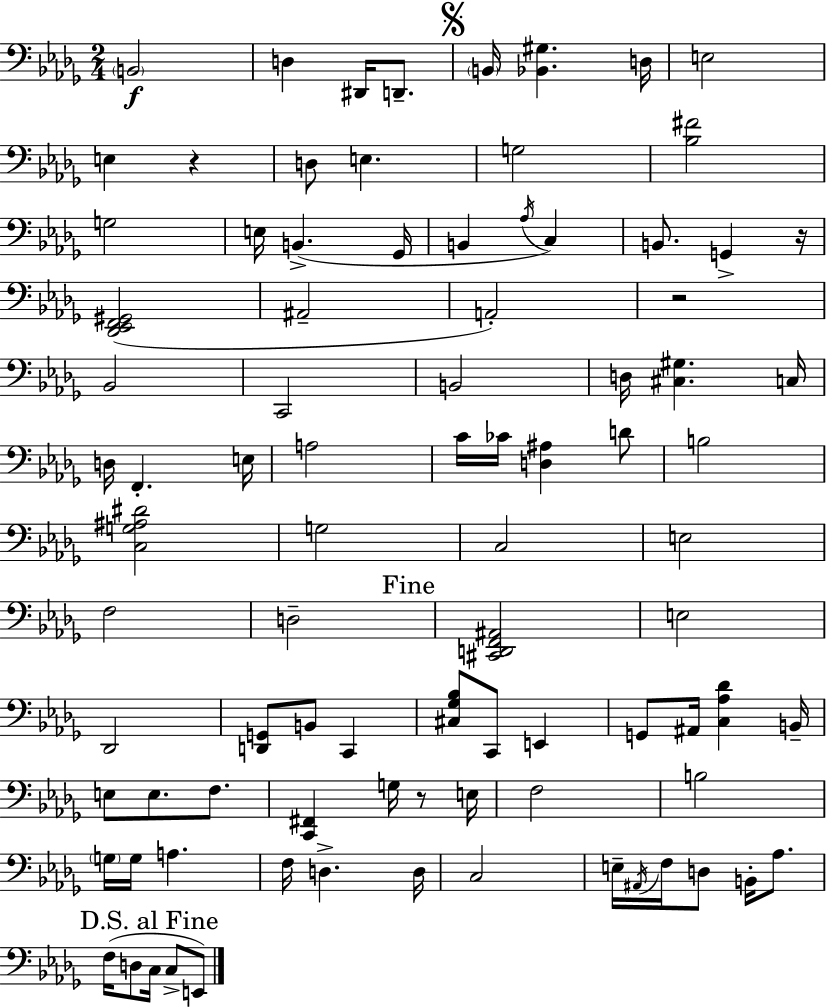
{
  \clef bass
  \numericTimeSignature
  \time 2/4
  \key bes \minor
  \parenthesize b,2\f | d4 dis,16 d,8.-- | \mark \markup { \musicglyph "scripts.segno" } \parenthesize b,16 <bes, gis>4. d16 | e2 | \break e4 r4 | d8 e4. | g2 | <bes fis'>2 | \break g2 | e16 b,4.->( ges,16 | b,4 \acciaccatura { aes16 } c4) | b,8. g,4-> r16 | \break <des, ees, f, gis,>2( | ais,2-- | a,2-.) | r2 | \break bes,2 | c,2 | b,2 | d16 <cis gis>4. c16 | \break d16 f,4.-. e16 | a2 | c'16 ces'16 <d ais>4 d'8 | b2 | \break <c g ais dis'>2 | g2 | c2 | e2 | \break f2 | d2-- | \once \override Score.RehearsalMark.break-visibility = #begin-of-line-invisible \once \override Score.RehearsalMark.self-alignment-X = #RIGHT \mark "Fine" <cis, d, f, ais,>2 | e2 | \break des,2 | <d, g,>8 b,8 c,4 | <cis ges bes>8 c,8 e,4 | g,8 ais,16 <c aes des'>4 b,16-- | \break e8 e8. f8. | <c, fis,>4 g16 r8 e16 | f2 | b2 | \break \parenthesize g16 g16 a4. | f16 d4.-> d16 | c2 | e16-- \acciaccatura { ais,16 } f16 d8 b,16-. aes8. | \break f16( d8 c16 c8-> e,8) | \once \override Score.RehearsalMark.break-visibility = #begin-of-line-invisible \once \override Score.RehearsalMark.self-alignment-X = #RIGHT \mark "D.S. al Fine" \bar "|."
}